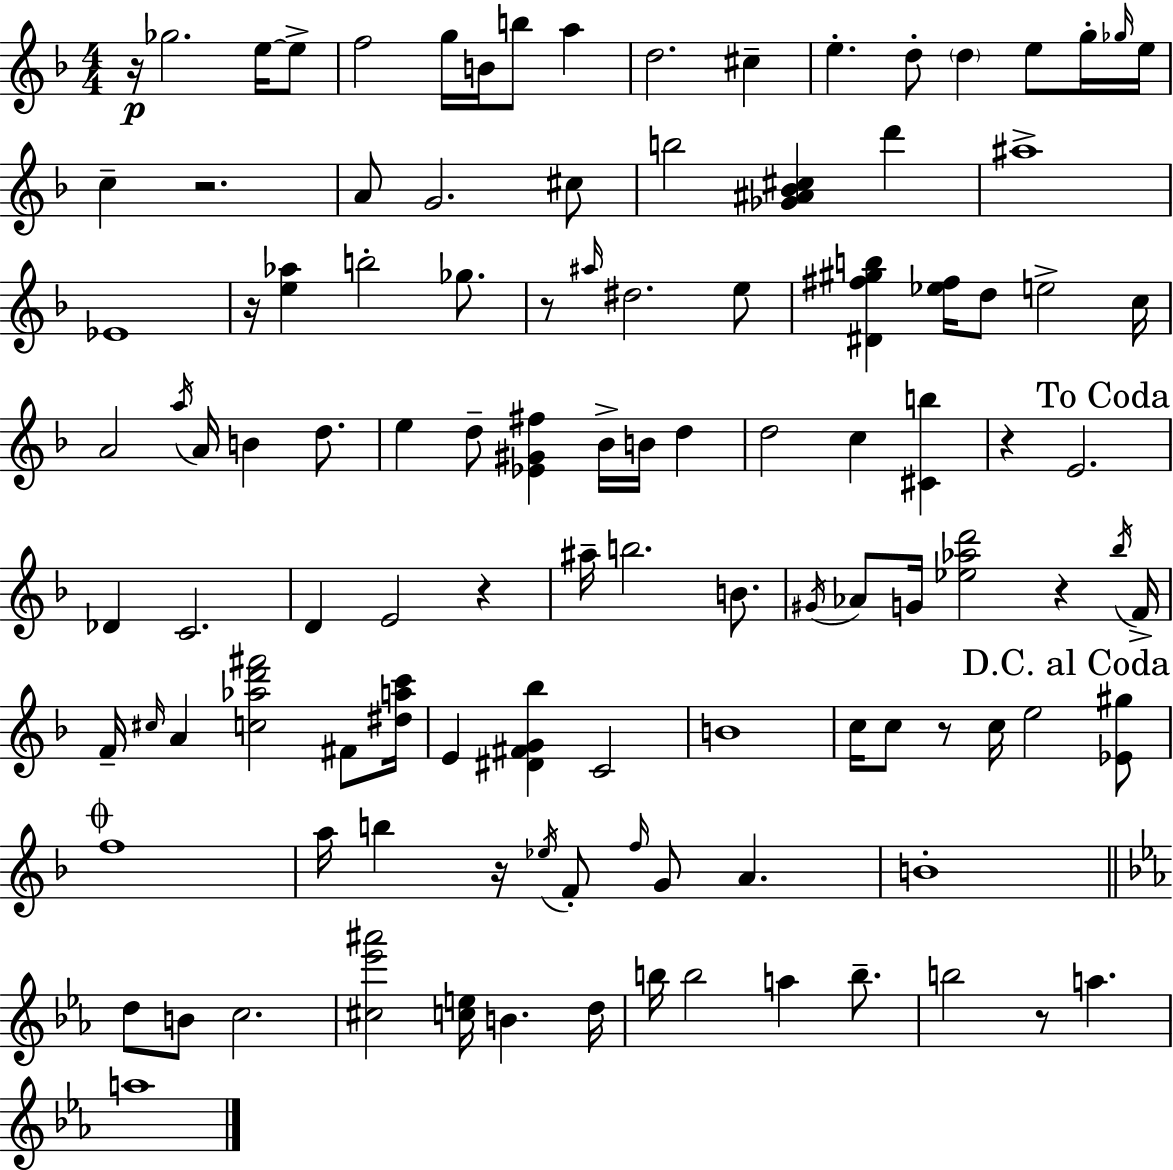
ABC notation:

X:1
T:
M:4/4
L:1/8
K:F
!p!z/2 _g6 e/2- !accent!e | f4 g/2 =B/2 =b a2 | d6 !tenuto!^c2 | .e3 .d d2 e .g/2 {_g/2} e/2 |
!tenuto!c2 z6 | A G6 ^c | =b4 [_G^A_B^c]2 d'2 | !accent!^a8 |
_E8 | z/2 [e_a]2 .=b4 _g3/2 | z {^a/2} ^d6 e | [^D^f^g=b]2 [_e^f]/2 =d !accent!=e4 c/2 |
A4 {/a/2} A/2 =B2 d3/2 | e2 !tenuto!d [_E^G^f]2 !accent!B/2 =B/2 d2 | d4 c2 [^C=b]2 | z2 E6 "^To Coda"|
_D2 C6 | D2 E4 z2 | !tenuto!^a/2 =b6 =B3/2 | {/^G/2} _A =G/2 [_e_ad']4 z2 {/b/2} !accent!F/2 |
!tenuto!F/2 {^c/2} A2 [=c_ad'^f']4 ^F [^d=a=c']/2 | E2 [^D^FGb]2 C4 | =B8 | c/2 c z c/2 e4 [_E^g] "^D.C. al Coda"|
!coda!f8 | a/2 =b2 z/2 {/_e/2} .F {f/2} G A3 | .=B8 ||
K:Eb
d =B c6 | [^ce'^a']4 [=c=e]/2 =B3 d/2 | =b/2 =b4 =a2 !tenuto!=b3/2 | =b4 z =a3 |
=a8 |]